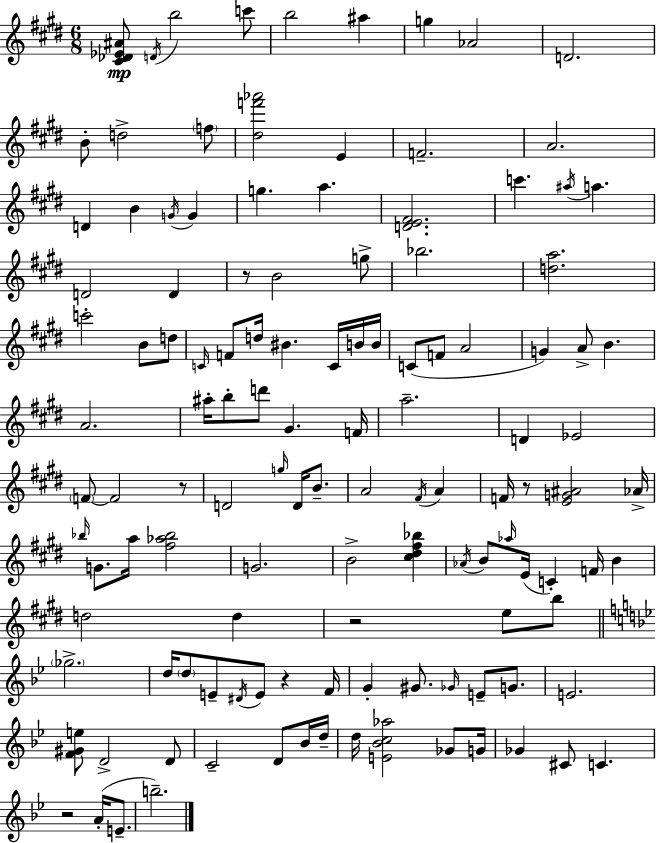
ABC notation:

X:1
T:
M:6/8
L:1/8
K:E
!mp![C_D_E^A] {/=D/2} b4 =c' | b4 ^a2 | =g2 _A4 | =D6 |
.B !accent!=d4 =f | [d=f'_a']4 E2 | !tenuto!=F6 | A6 |
=D2 B2 {/=G/2} =G2 | =g3 a3 | [=DEF]6 | =c'3 {/^a/2} =a3 |
=D4 =D2 | z B4 !accent!=g | _b6 | [=da]6 |
.=c'4 B =d | {=C/2} =F =d/2 ^B3 =C/2 =B/2 =B/2 | (=C =F A4 | =G2) !accent!A B3 |
A6 | .^a/2 .b =d' G3 =F/2 | !tenuto!a6 | =D2 _E4 |
=F- =F4 z | =D4 {=g/2} =D/2 !tenuto!B3/2 | A4 {/F/2} A2 | =F/2 z [E=G^A]4 !accent!_A/2 |
{_b/2} =G3/2 a/2 [f_a_b]4 | =G6 | !accent!B4 [cdf_b]2 | {/_A/2} B {_a/2} (E/2 .=C2) =F/2 B2 |
=d4 =d2 | z4 e b ||
K:Bb
!accent!_g6 | d/2 d !tenuto!=E {/^D/2} =E z2 F/2 | .G2 ^G3/2 {_G/2} !tenuto!=E =G3/2 | =E6 |
[F^G=e] !accent!D4 D | !tenuto!C4 D B/2 !tenuto!d/2 | d/2 [=EBc_a]4 _G =G/2 | _G2 ^C =C3 |
z4 (.A/2 !tenuto!=E3/2 | !tenuto!=b6) |]